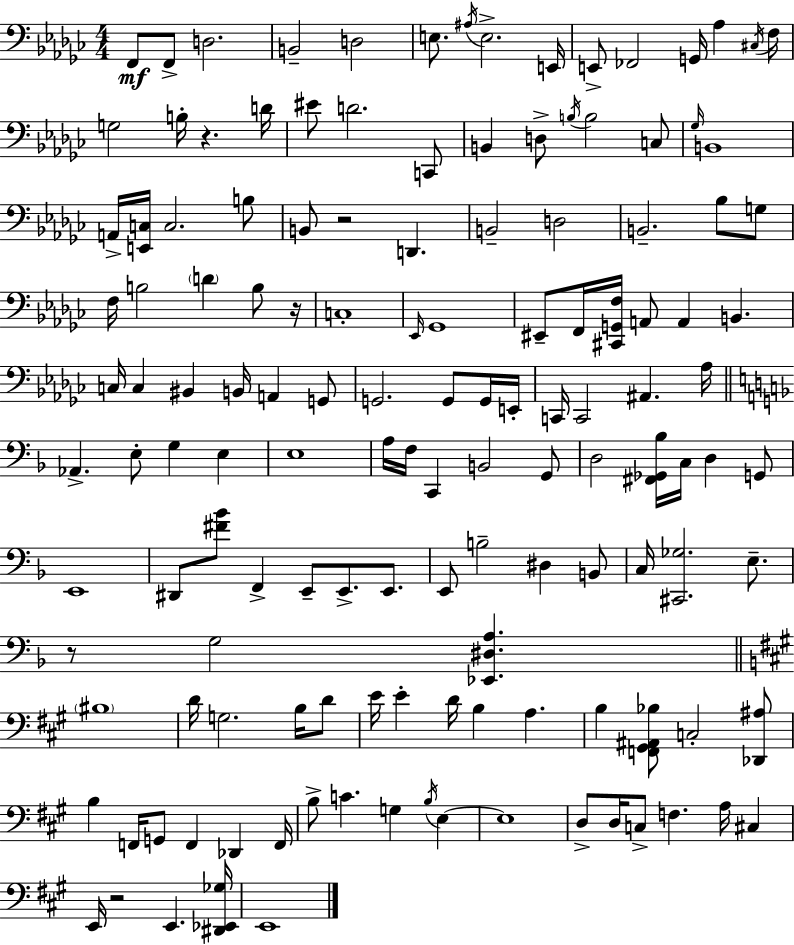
F2/e F2/e D3/h. B2/h D3/h E3/e. {A#3/s} E3/h. E2/s E2/e Fb2/h G2/s Ab3/q {C#3/s} F3/s G3/h B3/s R/q. D4/s E#4/e D4/h. C2/e B2/q D3/e {B3/s} B3/h C3/e {Gb3/s} B2/w A2/s [E2,C3]/s C3/h. B3/e B2/e R/h D2/q. B2/h D3/h B2/h. Bb3/e G3/e F3/s B3/h D4/q B3/e R/s C3/w {Eb2/s} Gb2/w E#2/e F2/s [C#2,G2,F3]/s A2/e A2/q B2/q. C3/s C3/q B#2/q B2/s A2/q G2/e G2/h. G2/e G2/s E2/s C2/s C2/h A#2/q. Ab3/s Ab2/q. E3/e G3/q E3/q E3/w A3/s F3/s C2/q B2/h G2/e D3/h [F#2,Gb2,Bb3]/s C3/s D3/q G2/e E2/w D#2/e [F#4,Bb4]/e F2/q E2/e E2/e. E2/e. E2/e B3/h D#3/q B2/e C3/s [C#2,Gb3]/h. E3/e. R/e G3/h [Eb2,D#3,A3]/q. B#3/w D4/s G3/h. B3/s D4/e E4/s E4/q D4/s B3/q A3/q. B3/q [F2,G#2,A#2,Bb3]/e C3/h [Db2,A#3]/e B3/q F2/s G2/e F2/q Db2/q F2/s B3/e C4/q. G3/q {B3/s} E3/q E3/w D3/e D3/s C3/e F3/q. A3/s C#3/q E2/s R/h E2/q. [D#2,Eb2,Gb3]/s E2/w